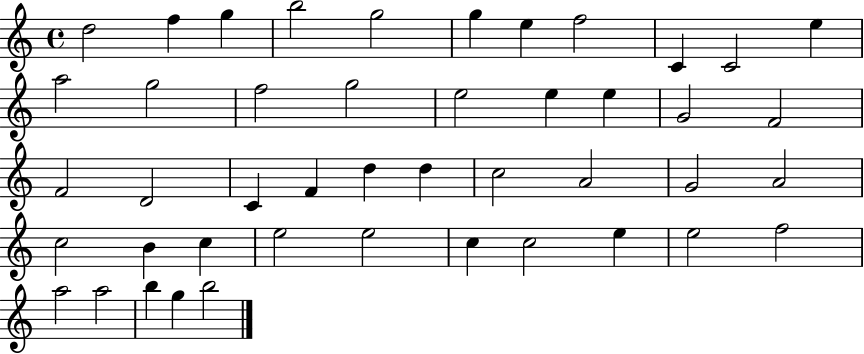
X:1
T:
M:C
L:1/8
K:C
d4 f2 g2 | b4 g4 | g2 e2 f4 | C2 C4 e2 |
a4 g4 | f4 g4 | e4 e2 e2 | G4 F4 |
F4 D4 | C2 F2 d2 d2 | c4 A4 | G4 A4 |
c4 B2 c2 | e4 e4 | c2 c4 e2 | e4 f4 |
a4 a4 | b2 g2 b4 |]